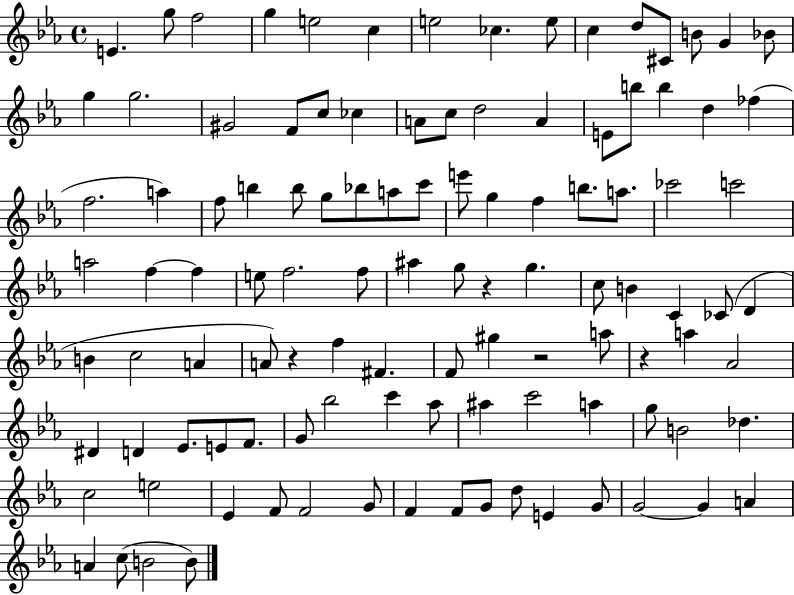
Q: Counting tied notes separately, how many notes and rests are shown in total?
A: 109